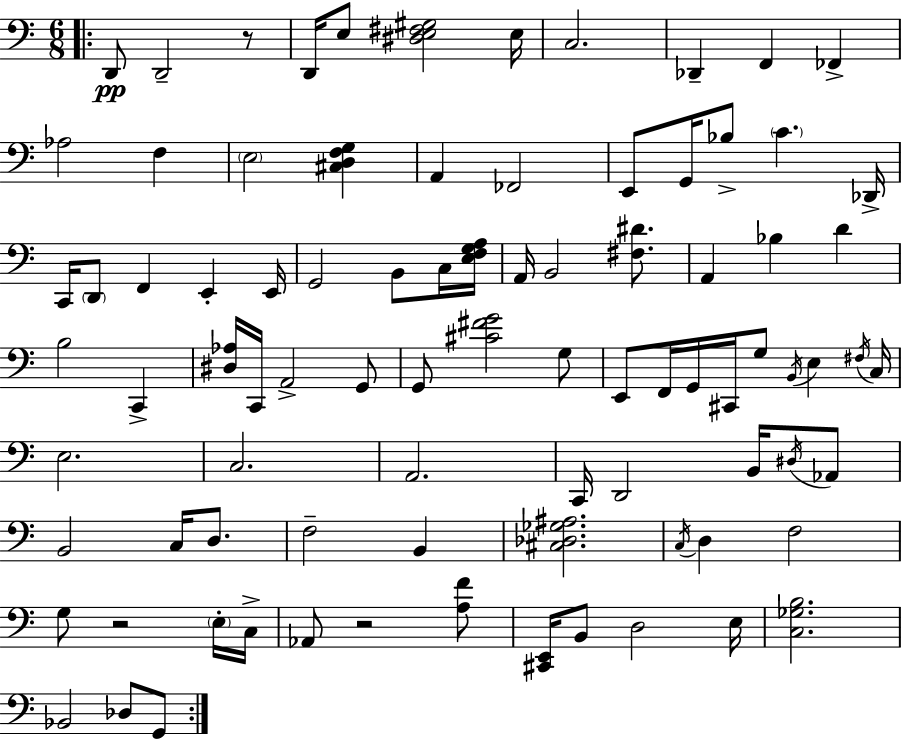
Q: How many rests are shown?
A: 3